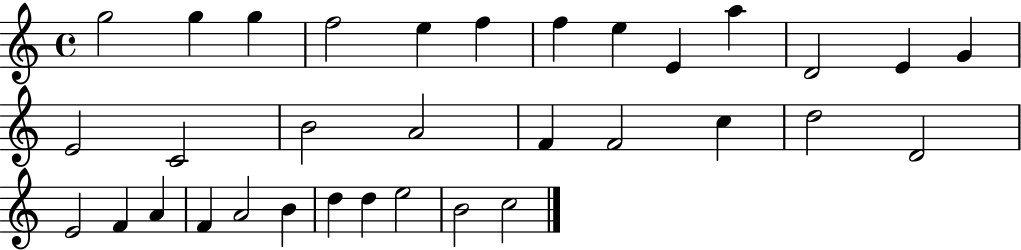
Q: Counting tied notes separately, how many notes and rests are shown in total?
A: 33